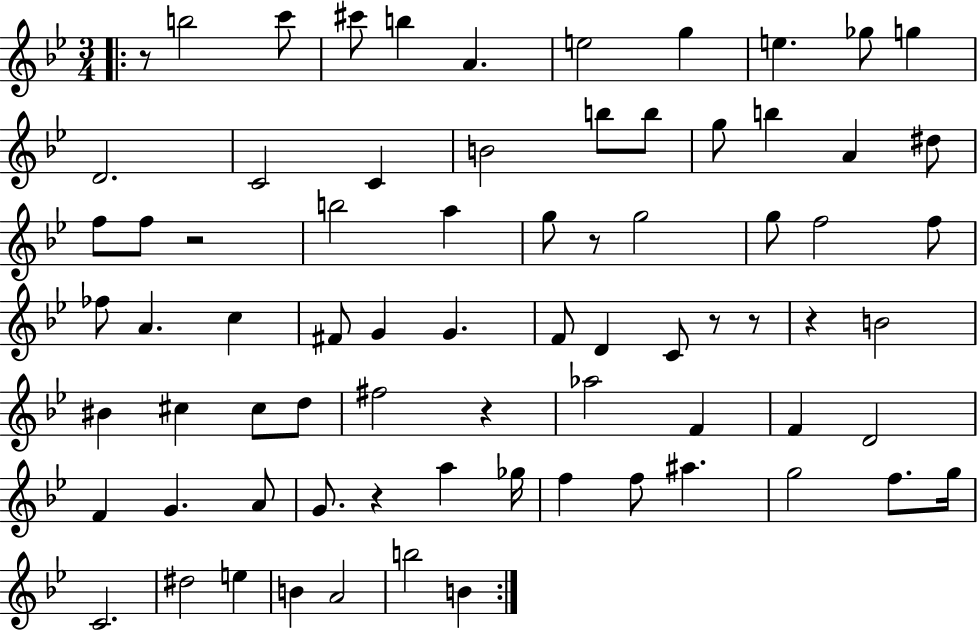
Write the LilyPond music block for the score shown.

{
  \clef treble
  \numericTimeSignature
  \time 3/4
  \key bes \major
  \repeat volta 2 { \bar ".|:" r8 b''2 c'''8 | cis'''8 b''4 a'4. | e''2 g''4 | e''4. ges''8 g''4 | \break d'2. | c'2 c'4 | b'2 b''8 b''8 | g''8 b''4 a'4 dis''8 | \break f''8 f''8 r2 | b''2 a''4 | g''8 r8 g''2 | g''8 f''2 f''8 | \break fes''8 a'4. c''4 | fis'8 g'4 g'4. | f'8 d'4 c'8 r8 r8 | r4 b'2 | \break bis'4 cis''4 cis''8 d''8 | fis''2 r4 | aes''2 f'4 | f'4 d'2 | \break f'4 g'4. a'8 | g'8. r4 a''4 ges''16 | f''4 f''8 ais''4. | g''2 f''8. g''16 | \break c'2. | dis''2 e''4 | b'4 a'2 | b''2 b'4 | \break }
}